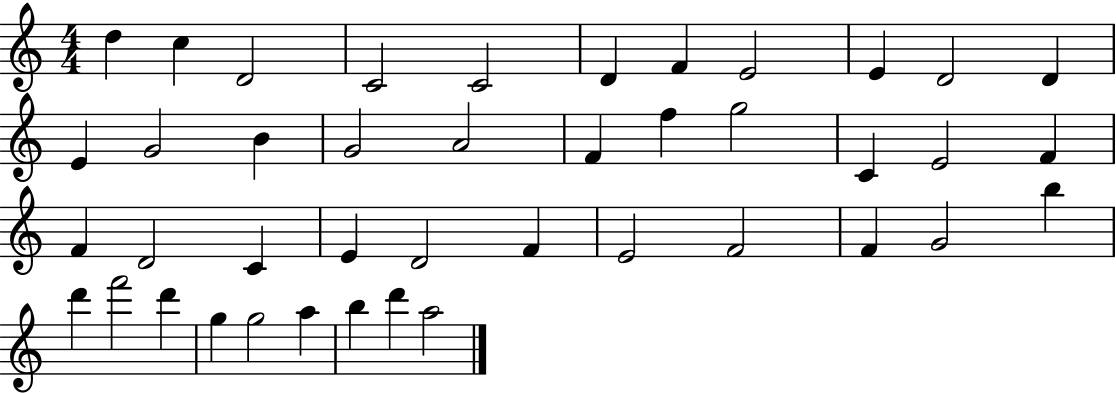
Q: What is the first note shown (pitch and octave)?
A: D5